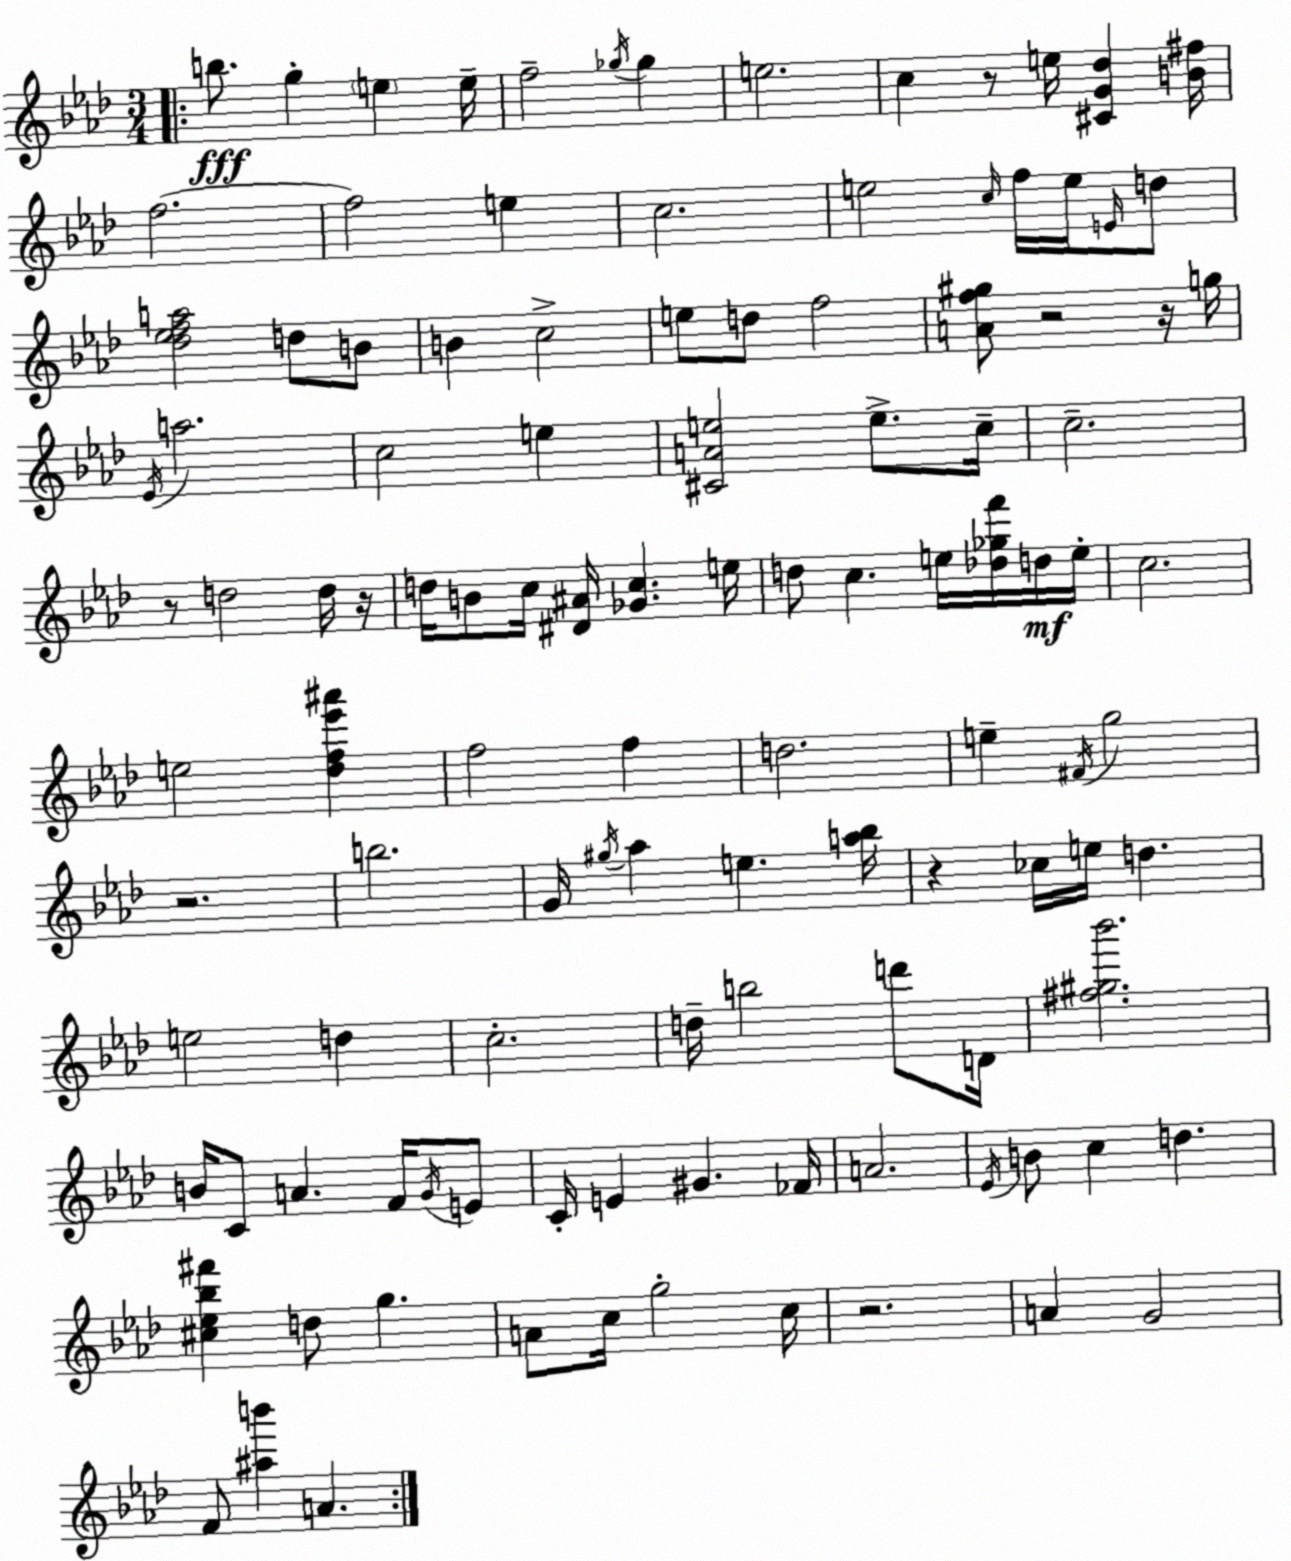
X:1
T:
M:3/4
L:1/8
K:Fm
|: !fff!=b3/2 .g2 =e2 !tenuto!=e/2 | !tenuto!f4 {/_g/2} _g2 | =e6 | c2 z =e/2 [^CGd]2 [=B^f]/2 |
f6- | f4 =e2 | c6 | =e4 {c/2} f/2 =e/2 {=E/2} =d |
[def=a]4 =d =B | =B2 !accent!c4 | =e =d f4 | [=Af^g] z4 z/2 =g/2 |
{/E/2} =a6 | c4 =e2 | [^C=A=e]4 !accent!=e3/2 !tenuto!=c/2 | !tenuto!c6 |
z =d4 =d/2 z/2 | =d/2 =B c/2 [^D^A]/2 [_Gc]3 =e/2 | =d c3 =e/2 [_d_gf']/2 !mf!=d/2 .=e/2 | c6 |
=e4 [df_e'^a']2 | f4 f2 | =d6 | !tenuto!=e2 {/^F/2} g4 |
z6 | =b6 | G/2 {/^g/2} a2 =e3 [=ab]/2 | z2 _c/2 =e/2 =d3 |
=e4 =d2 | .c6 | !tenuto!=d/2 =b4 =d' =D/2 | [^f^gb']6 |
=B/2 C =A3 F/2 {/G/2} =E | .C/2 =E2 ^G3 _F/2 | =A6 | {/E/2} =B c2 =d3 |
[^ceb^f']2 =d g3 | =A c/2 .g4 c/2 | z6 | =A2 G4 |
F [^a=b']2 =A3 :|